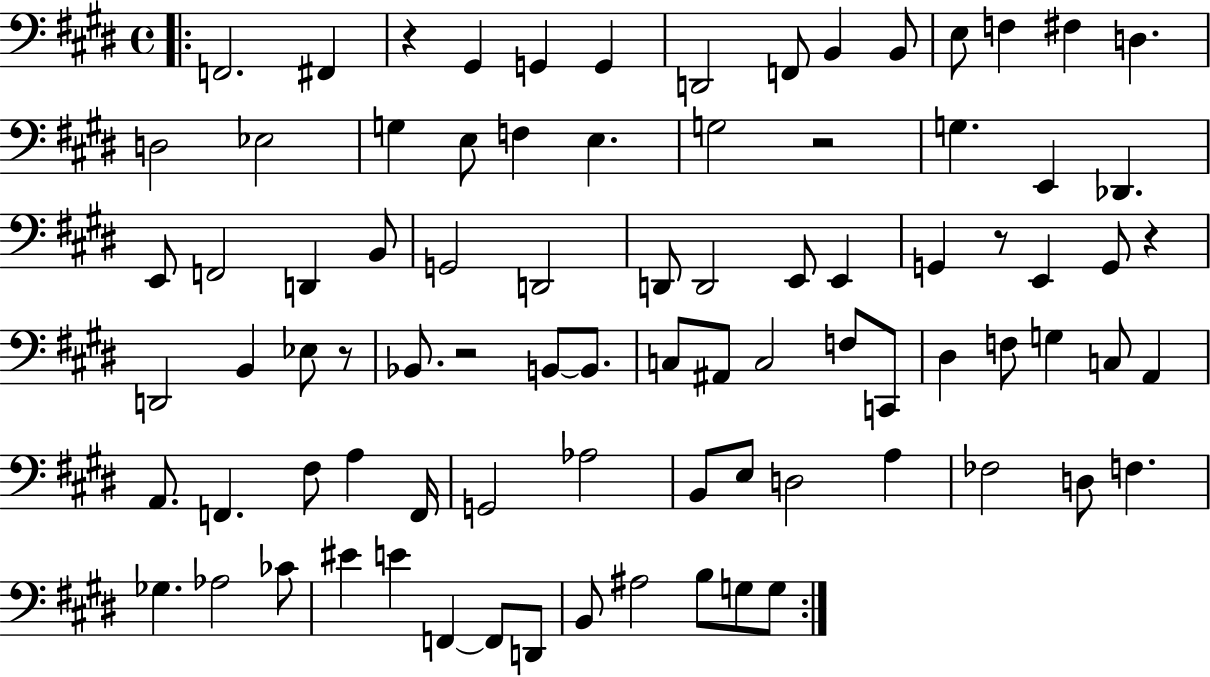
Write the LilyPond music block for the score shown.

{
  \clef bass
  \time 4/4
  \defaultTimeSignature
  \key e \major
  \repeat volta 2 { \bar ".|:" f,2. fis,4 | r4 gis,4 g,4 g,4 | d,2 f,8 b,4 b,8 | e8 f4 fis4 d4. | \break d2 ees2 | g4 e8 f4 e4. | g2 r2 | g4. e,4 des,4. | \break e,8 f,2 d,4 b,8 | g,2 d,2 | d,8 d,2 e,8 e,4 | g,4 r8 e,4 g,8 r4 | \break d,2 b,4 ees8 r8 | bes,8. r2 b,8~ b,8. | c8 ais,8 c2 f8 c,8 | dis4 f8 g4 c8 a,4 | \break a,8. f,4. fis8 a4 f,16 | g,2 aes2 | b,8 e8 d2 a4 | fes2 d8 f4. | \break ges4. aes2 ces'8 | eis'4 e'4 f,4~ f,8 d,8 | b,8 ais2 b8 g8 g8 | }
}